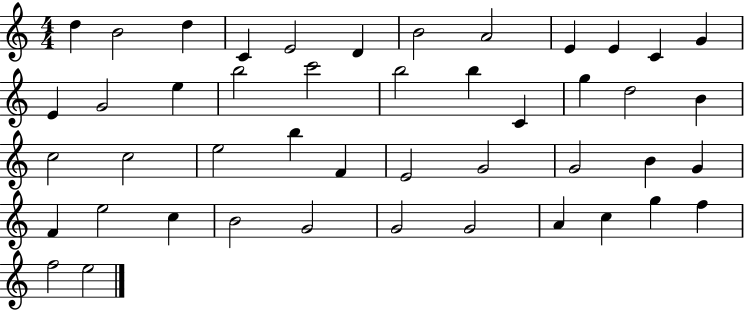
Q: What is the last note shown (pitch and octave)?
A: E5